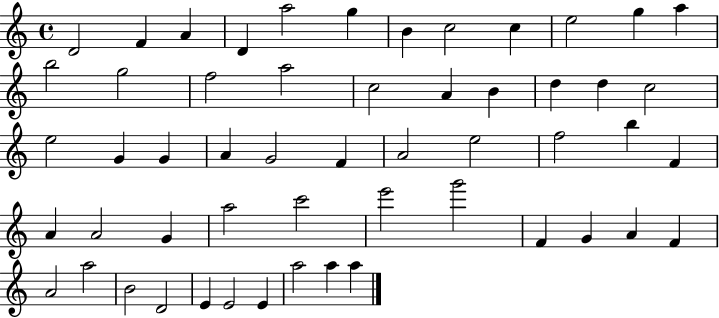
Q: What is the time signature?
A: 4/4